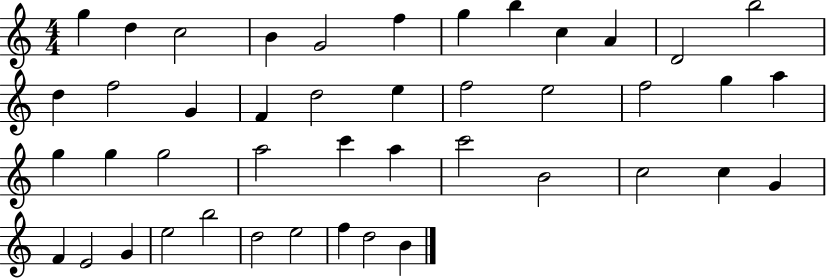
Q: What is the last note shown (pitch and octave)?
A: B4